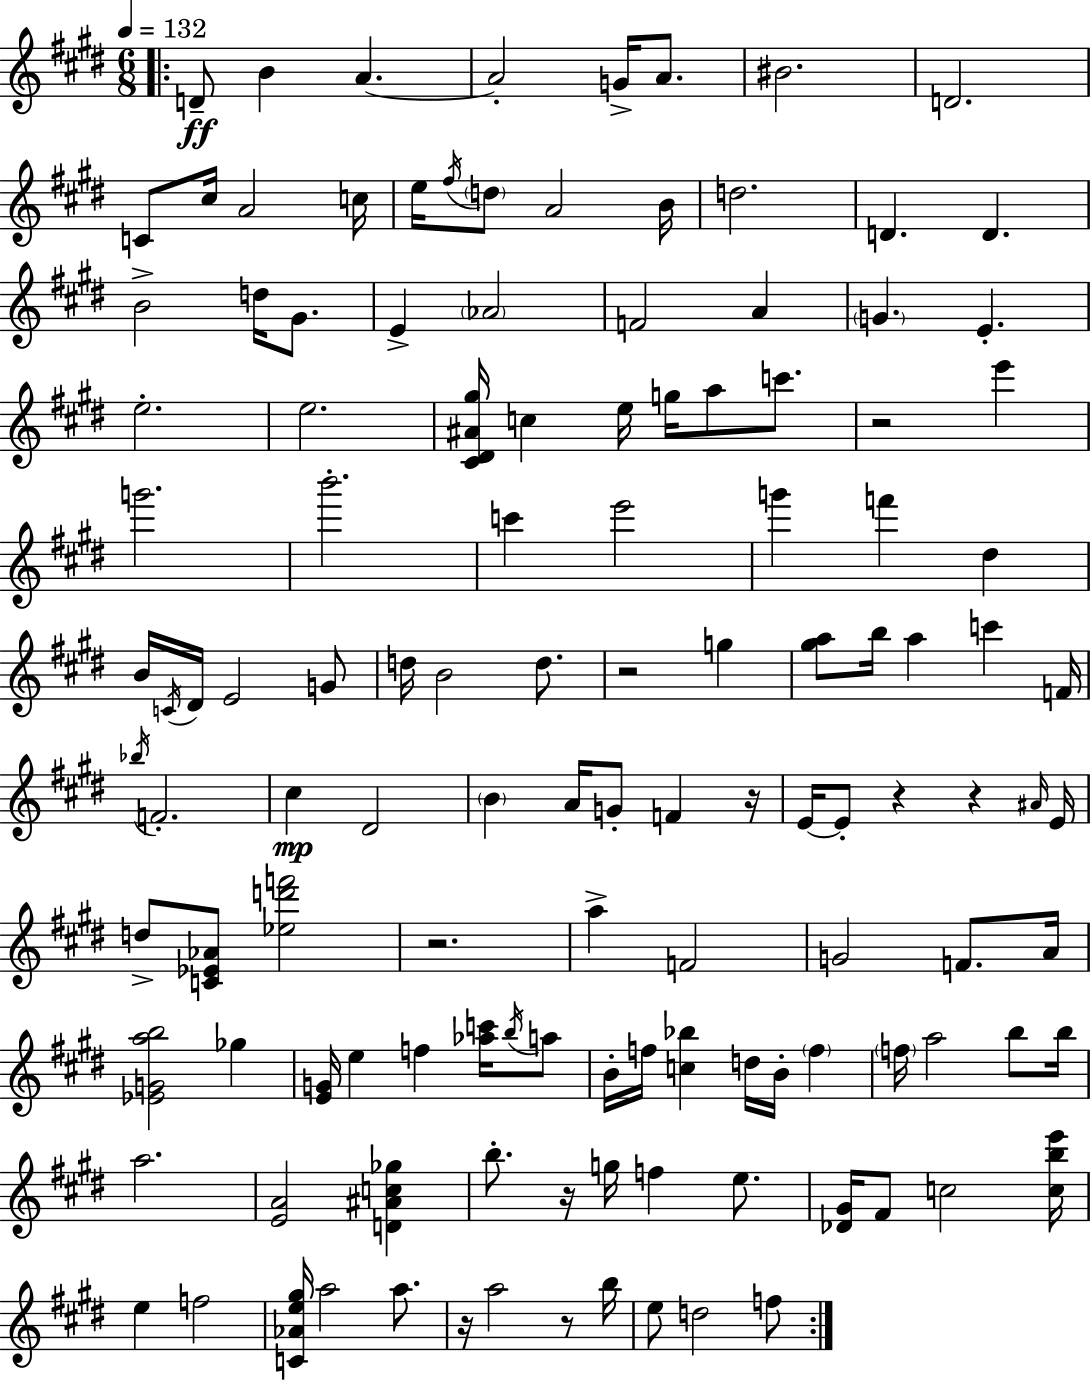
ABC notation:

X:1
T:
M:6/8
L:1/8
Q:1/4=132
K:E
|: !ff!!tenuto!=D B2 A3- | .A4 !accent!=G/2 A3/2 | ^B6 | =D6 |
=C ^c/2 A4 =c/2 | e/2 {/f/2} =d A4 B/2 | =d6 | =D3 =D3 |
!accent!B4 =d/2 G3/2 | !accent!E2 _A4 | =F4 A2 | =G3 .E3 |
.e6 | e6 | [CD^Ag]/2 =c2 e/2 =g/2 =a =c'3/2 | z4 e'2 |
=g'6 | .b'6 | =c'2 e'4 | =g'2 =f'2 d2 |
B/2 {/=C/2} D/2 E4 =G | =d/2 B4 =d3/2 | z4 =g2 | [ga] b/2 a2 =c'2 =F/2 |
{/_b/2} .=F6 | !mp!c2 D4 | B2 A/2 .=G =F2 z/2 | E/2- .E z2 z2 {^A/2} E/2 |
!accent!=d [=C_E_A] [_e=d'=f']4 | z6 | !accent!a2 =F4 | =G4 =F3/2 A/2 |
[_E=Gab]4 _g2 | [E=G]/2 e2 =f2 [_a=c']/2 {/b/2} =a | .B/2 =f/2 [=c_b]2 =d/2 .=B/2 =f2 | =f/2 a4 b b/2 |
a6 | [EA]4 [=D^A=c_g]2 | .b3/2 z/2 =g/2 =f2 e3/2 | [_DG]/2 F =c4 [=cbe']/2 |
e2 =f4 | [=C_Aeg]/2 =a4 =a3/2 | z/2 a4 z b/2 | e =d4 =f :|